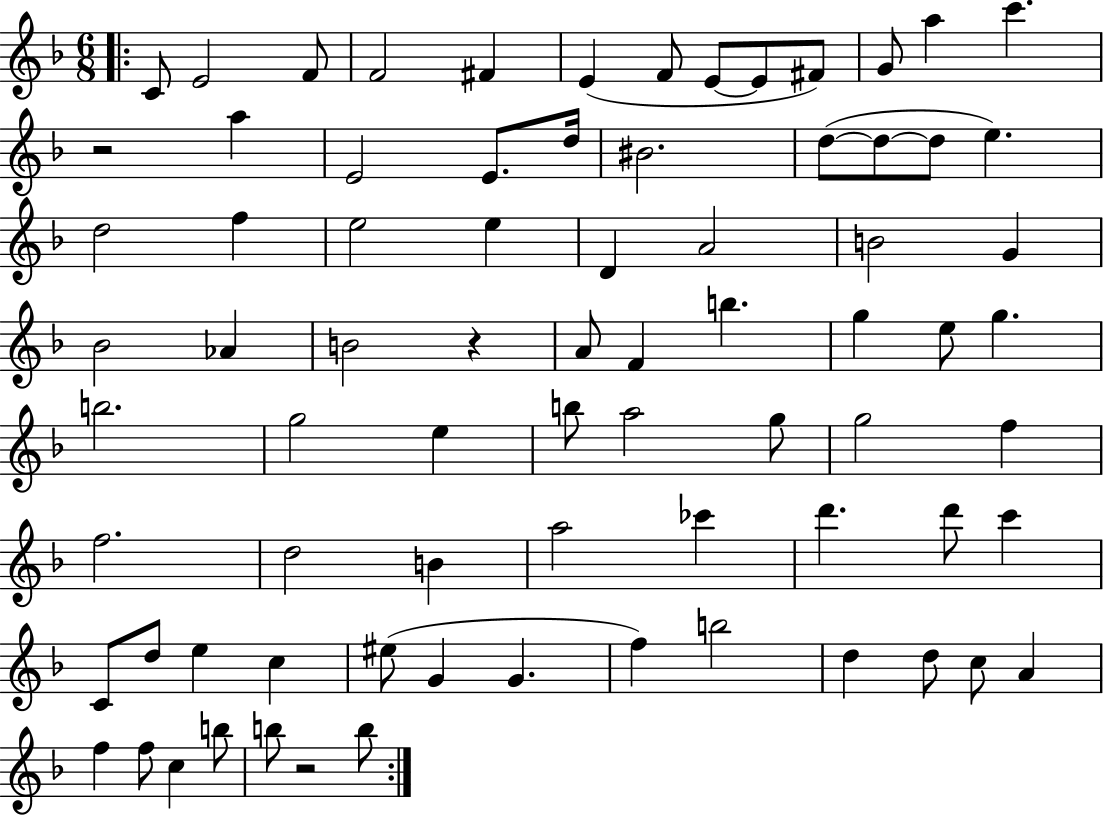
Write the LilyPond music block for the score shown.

{
  \clef treble
  \numericTimeSignature
  \time 6/8
  \key f \major
  \repeat volta 2 { \bar ".|:" c'8 e'2 f'8 | f'2 fis'4 | e'4( f'8 e'8~ e'8 fis'8) | g'8 a''4 c'''4. | \break r2 a''4 | e'2 e'8. d''16 | bis'2. | d''8~( d''8~ d''8 e''4.) | \break d''2 f''4 | e''2 e''4 | d'4 a'2 | b'2 g'4 | \break bes'2 aes'4 | b'2 r4 | a'8 f'4 b''4. | g''4 e''8 g''4. | \break b''2. | g''2 e''4 | b''8 a''2 g''8 | g''2 f''4 | \break f''2. | d''2 b'4 | a''2 ces'''4 | d'''4. d'''8 c'''4 | \break c'8 d''8 e''4 c''4 | eis''8( g'4 g'4. | f''4) b''2 | d''4 d''8 c''8 a'4 | \break f''4 f''8 c''4 b''8 | b''8 r2 b''8 | }
}